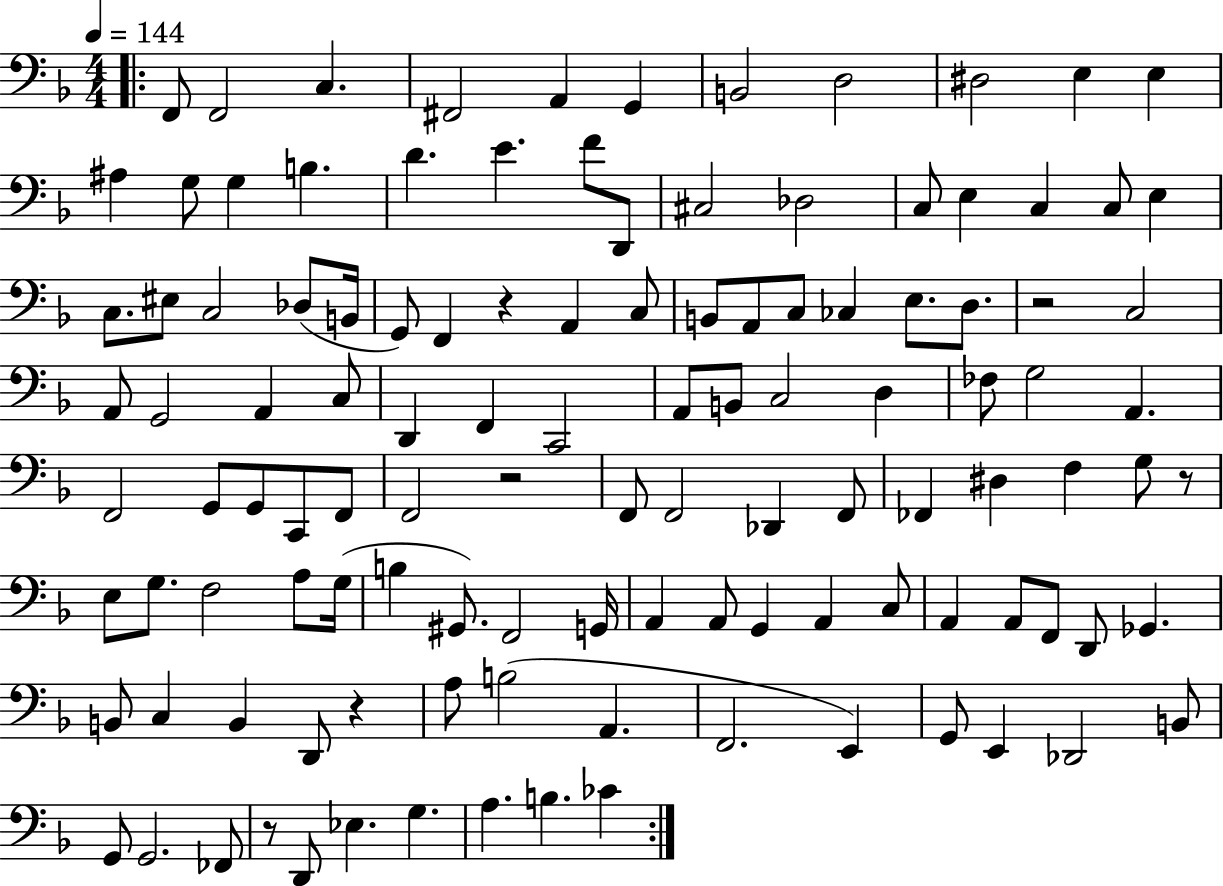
{
  \clef bass
  \numericTimeSignature
  \time 4/4
  \key f \major
  \tempo 4 = 144
  \repeat volta 2 { \bar ".|:" f,8 f,2 c4. | fis,2 a,4 g,4 | b,2 d2 | dis2 e4 e4 | \break ais4 g8 g4 b4. | d'4. e'4. f'8 d,8 | cis2 des2 | c8 e4 c4 c8 e4 | \break c8. eis8 c2 des8( b,16 | g,8) f,4 r4 a,4 c8 | b,8 a,8 c8 ces4 e8. d8. | r2 c2 | \break a,8 g,2 a,4 c8 | d,4 f,4 c,2 | a,8 b,8 c2 d4 | fes8 g2 a,4. | \break f,2 g,8 g,8 c,8 f,8 | f,2 r2 | f,8 f,2 des,4 f,8 | fes,4 dis4 f4 g8 r8 | \break e8 g8. f2 a8 g16( | b4 gis,8.) f,2 g,16 | a,4 a,8 g,4 a,4 c8 | a,4 a,8 f,8 d,8 ges,4. | \break b,8 c4 b,4 d,8 r4 | a8 b2( a,4. | f,2. e,4) | g,8 e,4 des,2 b,8 | \break g,8 g,2. fes,8 | r8 d,8 ees4. g4. | a4. b4. ces'4 | }
}